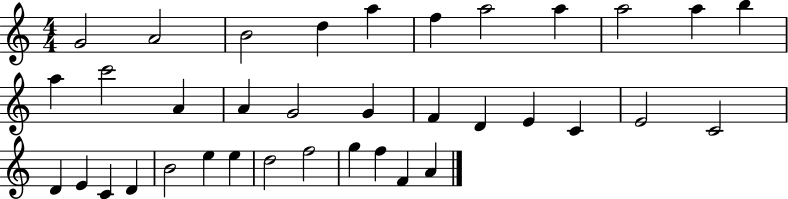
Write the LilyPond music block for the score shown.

{
  \clef treble
  \numericTimeSignature
  \time 4/4
  \key c \major
  g'2 a'2 | b'2 d''4 a''4 | f''4 a''2 a''4 | a''2 a''4 b''4 | \break a''4 c'''2 a'4 | a'4 g'2 g'4 | f'4 d'4 e'4 c'4 | e'2 c'2 | \break d'4 e'4 c'4 d'4 | b'2 e''4 e''4 | d''2 f''2 | g''4 f''4 f'4 a'4 | \break \bar "|."
}